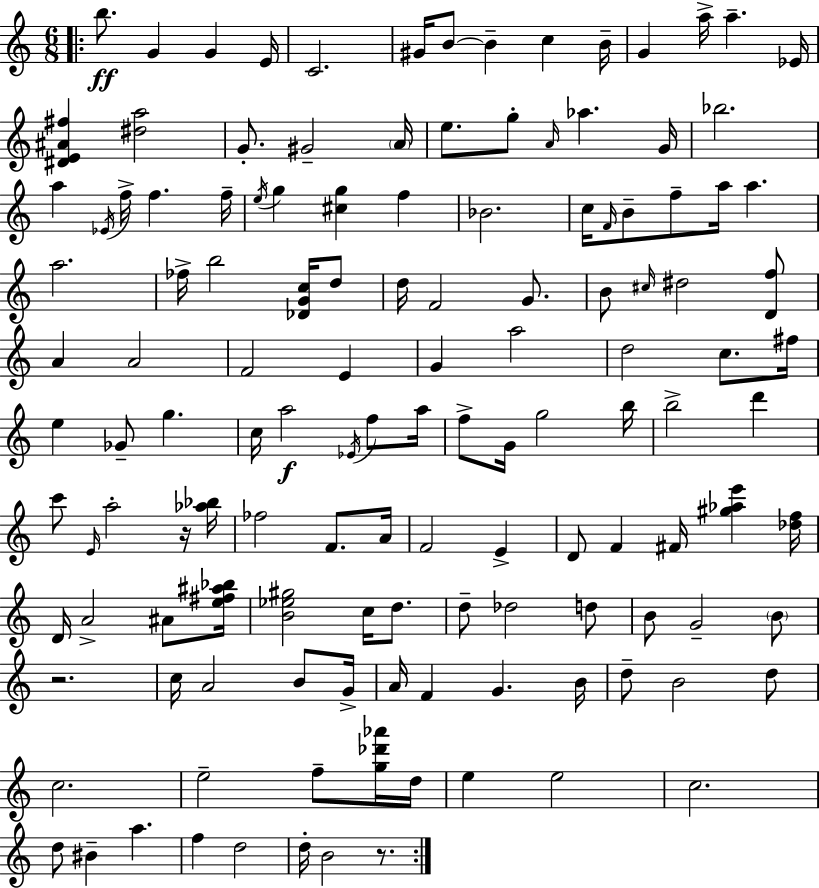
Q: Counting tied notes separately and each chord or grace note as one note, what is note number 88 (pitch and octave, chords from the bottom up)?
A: F#4